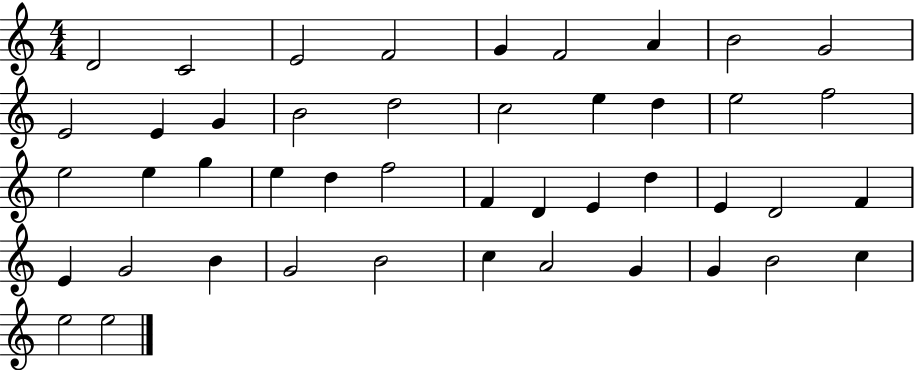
{
  \clef treble
  \numericTimeSignature
  \time 4/4
  \key c \major
  d'2 c'2 | e'2 f'2 | g'4 f'2 a'4 | b'2 g'2 | \break e'2 e'4 g'4 | b'2 d''2 | c''2 e''4 d''4 | e''2 f''2 | \break e''2 e''4 g''4 | e''4 d''4 f''2 | f'4 d'4 e'4 d''4 | e'4 d'2 f'4 | \break e'4 g'2 b'4 | g'2 b'2 | c''4 a'2 g'4 | g'4 b'2 c''4 | \break e''2 e''2 | \bar "|."
}